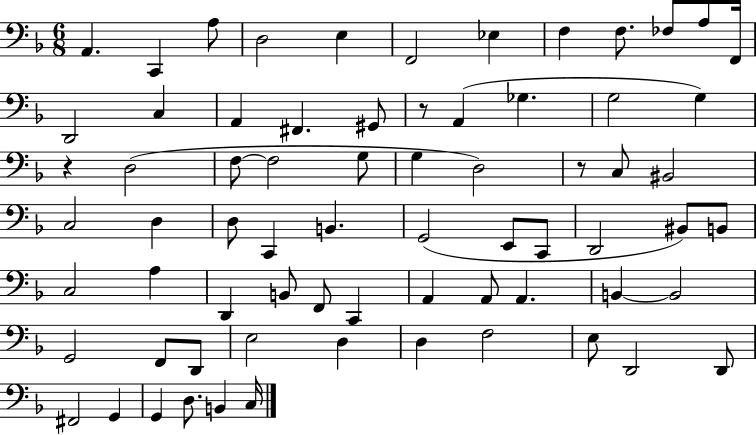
A2/q. C2/q A3/e D3/h E3/q F2/h Eb3/q F3/q F3/e. Fb3/e A3/e F2/s D2/h C3/q A2/q F#2/q. G#2/e R/e A2/q Gb3/q. G3/h G3/q R/q D3/h F3/e F3/h G3/e G3/q D3/h R/e C3/e B#2/h C3/h D3/q D3/e C2/q B2/q. G2/h E2/e C2/e D2/h B#2/e B2/e C3/h A3/q D2/q B2/e F2/e C2/q A2/q A2/e A2/q. B2/q B2/h G2/h F2/e D2/e E3/h D3/q D3/q F3/h E3/e D2/h D2/e F#2/h G2/q G2/q D3/e. B2/q C3/s